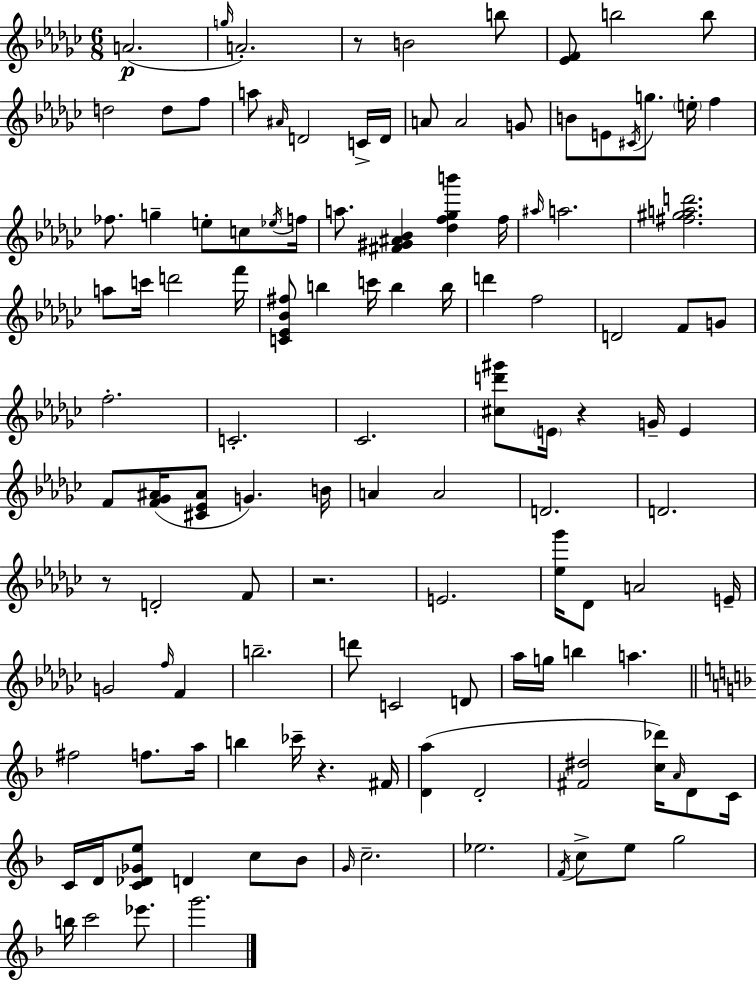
A4/h. {G5/s} A4/h. R/e B4/h B5/e [Eb4,F4]/e B5/h B5/e D5/h D5/e F5/e A5/e {A#4/s} D4/h C4/s D4/s A4/e A4/h G4/e B4/e E4/e {C#4/s} G5/e. E5/s F5/q Fb5/e. G5/q E5/e C5/e {Eb5/s} F5/s A5/e. [F#4,G#4,A#4,Bb4]/q [Db5,F5,Gb5,B6]/q F5/s {A#5/s} A5/h. [F#5,G#5,A5,D6]/h. A5/e C6/s D6/h F6/s [C4,Eb4,Bb4,F#5]/e B5/q C6/s B5/q B5/s D6/q F5/h D4/h F4/e G4/e F5/h. C4/h. Cb4/h. [C#5,D6,G#6]/e E4/s R/q G4/s E4/q F4/e [F4,Gb4,A#4]/s [C#4,Eb4,A#4]/e G4/q. B4/s A4/q A4/h D4/h. D4/h. R/e D4/h F4/e R/h. E4/h. [Eb5,Gb6]/s Db4/e A4/h E4/s G4/h {F5/s} F4/q B5/h. D6/e C4/h D4/e Ab5/s G5/s B5/q A5/q. F#5/h F5/e. A5/s B5/q Cb6/s R/q. F#4/s [D4,A5]/q D4/h [F#4,D#5]/h [C5,Db6]/s {A4/s} D4/e C4/s C4/s D4/s [C4,Db4,Gb4,E5]/e D4/q C5/e Bb4/e {G4/s} C5/h. Eb5/h. {F4/s} C5/e E5/e G5/h B5/s C6/h Eb6/e. G6/h.